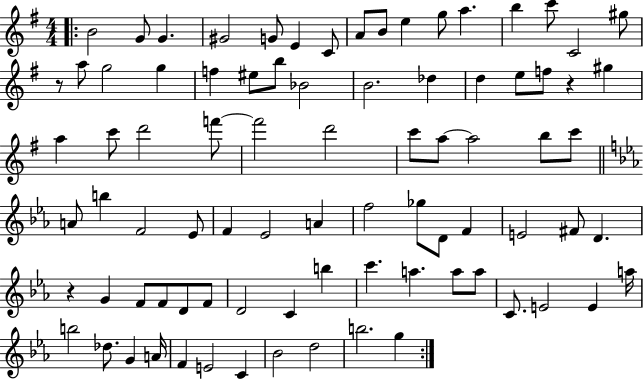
X:1
T:
M:4/4
L:1/8
K:G
|: B4 G G3 | ^G4 =G E2 C | A B e2 g a3 | b2 c' C4 ^g |
z a g4 g2 | =f2 ^e b _B4 | B6 _d2 | d2 e =f z2 ^g2 |
a2 c' d'4 =f'- | =f'4 d'4 | c' a- a4 b c' ||
K:Eb
=A =b2 F4 E | F2 E4 =A2 | f4 _g D F2 | =E4 ^F D3 |
z2 G2 F F D F | D4 C2 =b2 | c'3 =a3 =a =a | C3/2 =E4 =E2 =a/2 |
=b4 _d3/2 G2 =A/2 | F2 =E4 C2 | B4 d4 | =b6 g2 :|